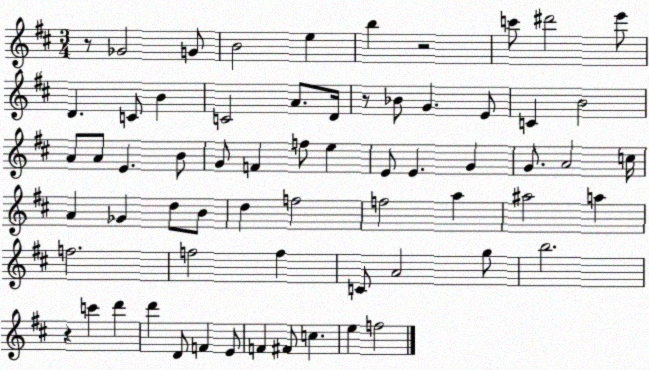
X:1
T:
M:3/4
L:1/8
K:D
z _G4 =G | B4 e2 | b2 z4 | =c' ^d'4 e' |
D3 =C B2 | =C4 A3/2 D/2 | z _B G3 E | =C2 B4 |
A A E3 B | G =F2 =f e2 | E E3 G2 | G3/2 A4 =c/2 |
A2 _G2 d B | d2 =f4 | =f4 a2 | ^a4 =a2 |
=f6 | =f4 =f2 | =C A4 g | b6 |
z2 =c'2 d'2 | d'2 D =F2 E | =F2 ^F =c3 | e2 =f4 |]